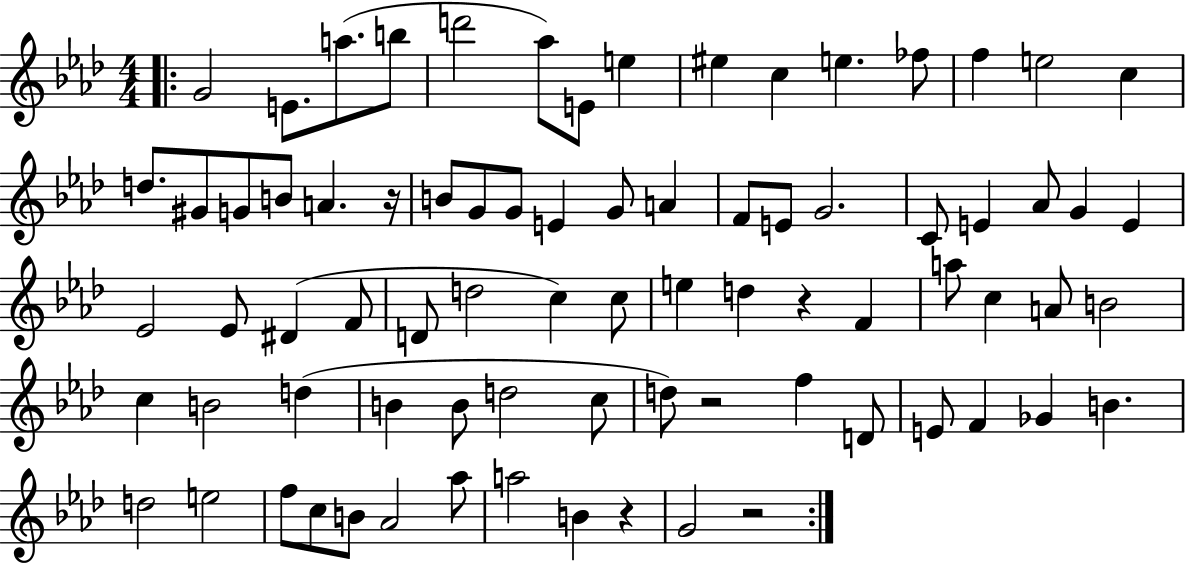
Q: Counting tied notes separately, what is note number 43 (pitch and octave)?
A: E5